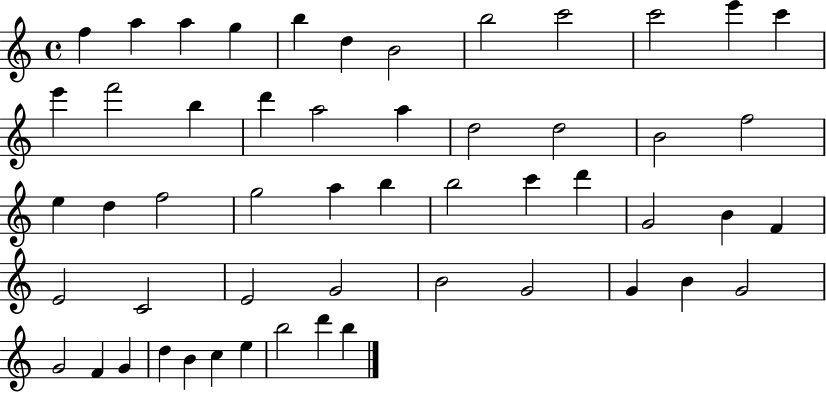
X:1
T:
M:C
L:1/8
K:C
f2 a2 a2 g2 | b2 d2 B4 | b4 c'4 | c'4 e'2 c'2 |
e'2 f'4 b2 | d'2 a4 a2 | d4 d4 | B4 f4 |
e2 d2 f4 | g4 a2 b2 | b4 c'2 d'2 | G4 B2 F2 |
E4 C4 | E4 G4 | B4 G4 | G2 B2 G4 |
G4 F2 G2 | d2 B2 c2 e2 | b4 d'2 b2 |]